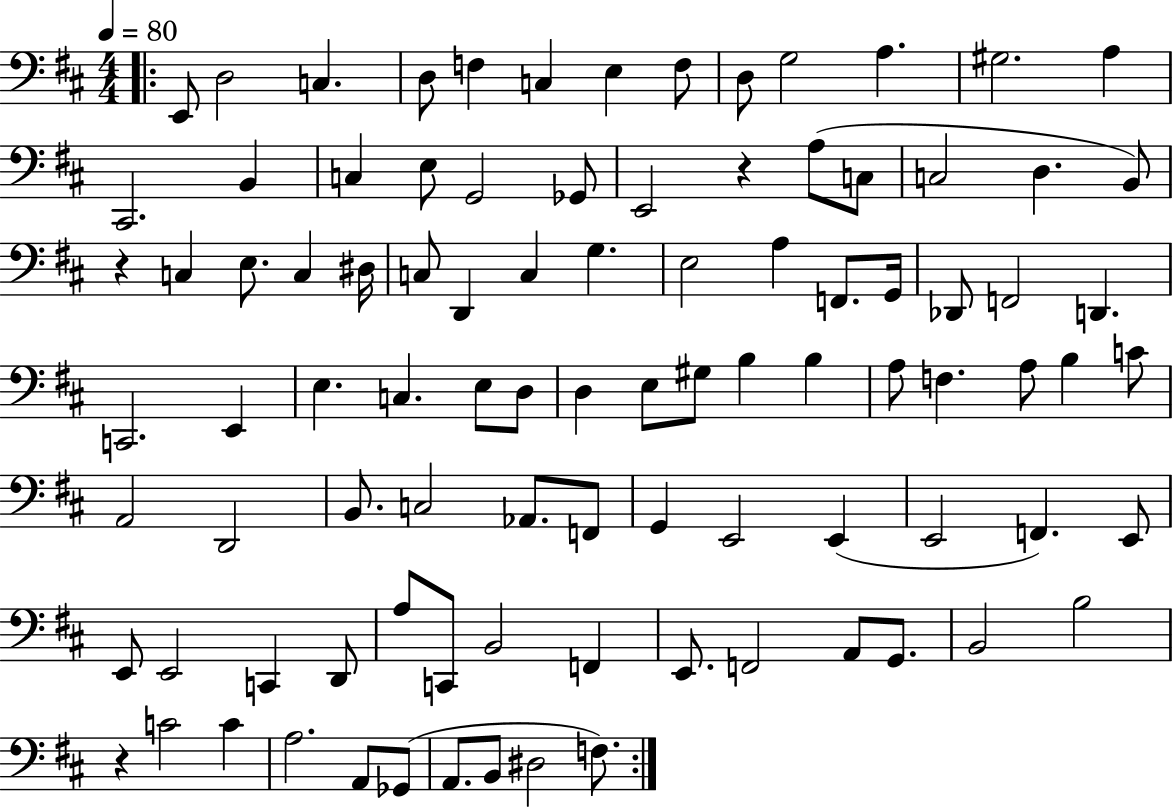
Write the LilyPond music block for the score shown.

{
  \clef bass
  \numericTimeSignature
  \time 4/4
  \key d \major
  \tempo 4 = 80
  \repeat volta 2 { \bar ".|:" e,8 d2 c4. | d8 f4 c4 e4 f8 | d8 g2 a4. | gis2. a4 | \break cis,2. b,4 | c4 e8 g,2 ges,8 | e,2 r4 a8( c8 | c2 d4. b,8) | \break r4 c4 e8. c4 dis16 | c8 d,4 c4 g4. | e2 a4 f,8. g,16 | des,8 f,2 d,4. | \break c,2. e,4 | e4. c4. e8 d8 | d4 e8 gis8 b4 b4 | a8 f4. a8 b4 c'8 | \break a,2 d,2 | b,8. c2 aes,8. f,8 | g,4 e,2 e,4( | e,2 f,4.) e,8 | \break e,8 e,2 c,4 d,8 | a8 c,8 b,2 f,4 | e,8. f,2 a,8 g,8. | b,2 b2 | \break r4 c'2 c'4 | a2. a,8 ges,8( | a,8. b,8 dis2 f8.) | }
}